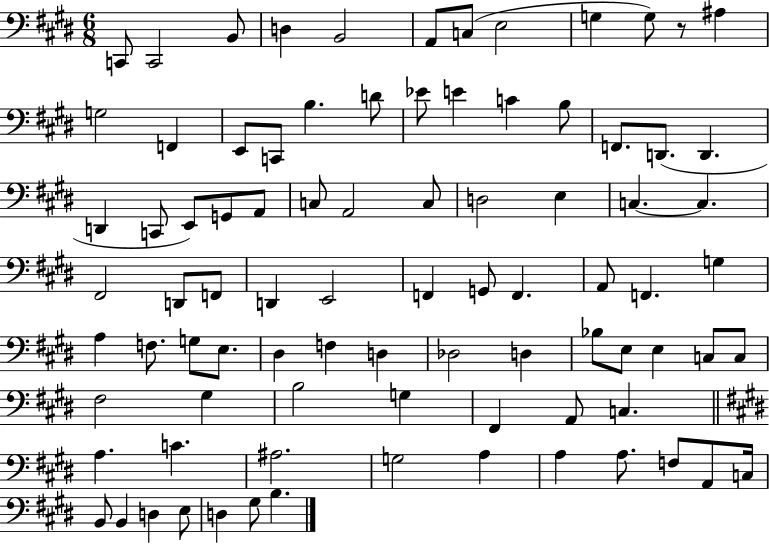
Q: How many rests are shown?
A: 1